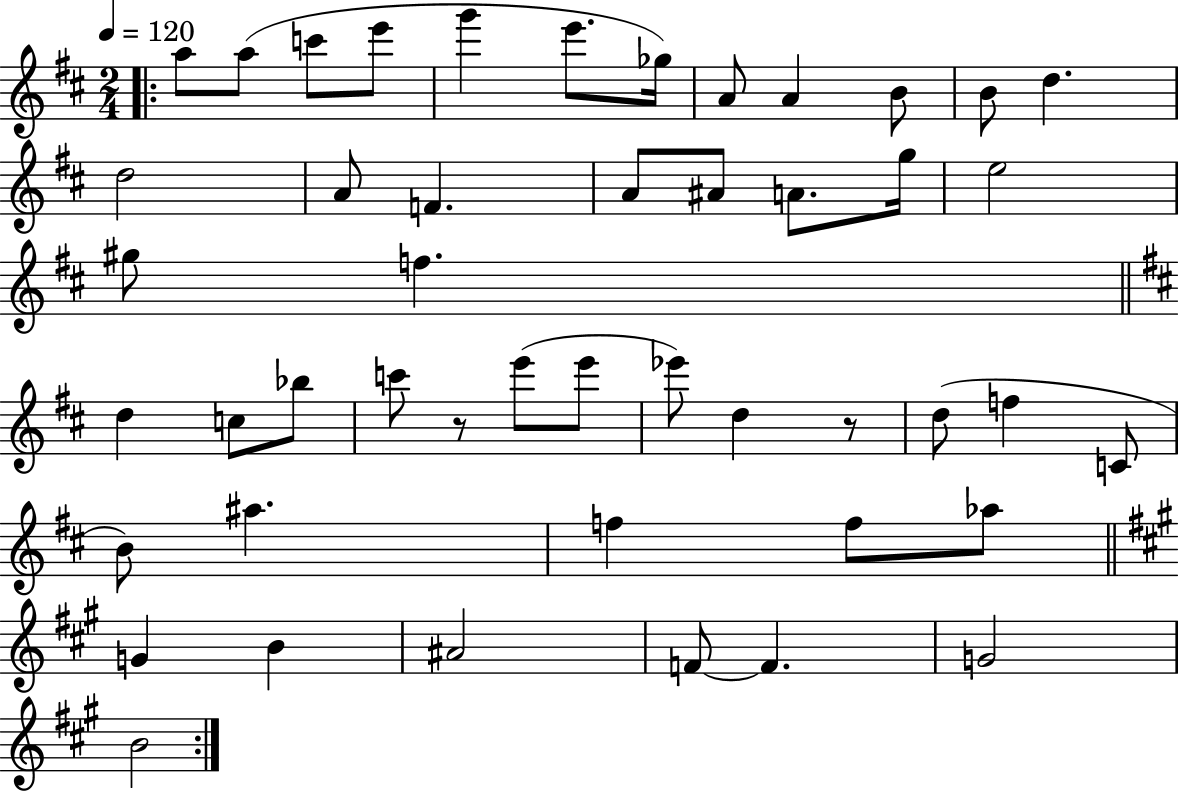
A5/e A5/e C6/e E6/e G6/q E6/e. Gb5/s A4/e A4/q B4/e B4/e D5/q. D5/h A4/e F4/q. A4/e A#4/e A4/e. G5/s E5/h G#5/e F5/q. D5/q C5/e Bb5/e C6/e R/e E6/e E6/e Eb6/e D5/q R/e D5/e F5/q C4/e B4/e A#5/q. F5/q F5/e Ab5/e G4/q B4/q A#4/h F4/e F4/q. G4/h B4/h